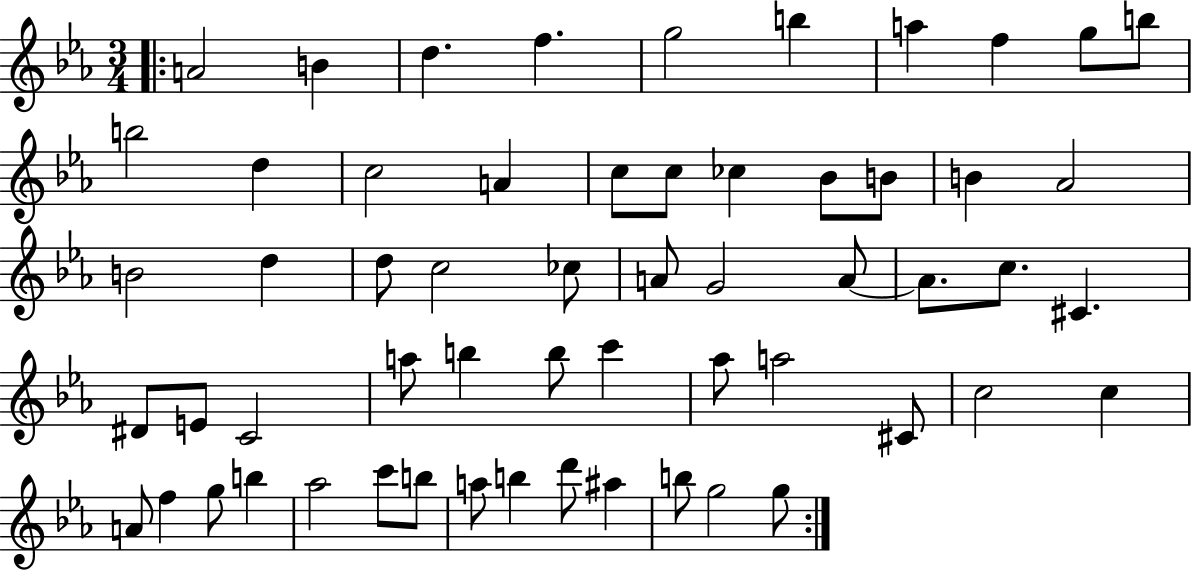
A4/h B4/q D5/q. F5/q. G5/h B5/q A5/q F5/q G5/e B5/e B5/h D5/q C5/h A4/q C5/e C5/e Cb5/q Bb4/e B4/e B4/q Ab4/h B4/h D5/q D5/e C5/h Cb5/e A4/e G4/h A4/e A4/e. C5/e. C#4/q. D#4/e E4/e C4/h A5/e B5/q B5/e C6/q Ab5/e A5/h C#4/e C5/h C5/q A4/e F5/q G5/e B5/q Ab5/h C6/e B5/e A5/e B5/q D6/e A#5/q B5/e G5/h G5/e